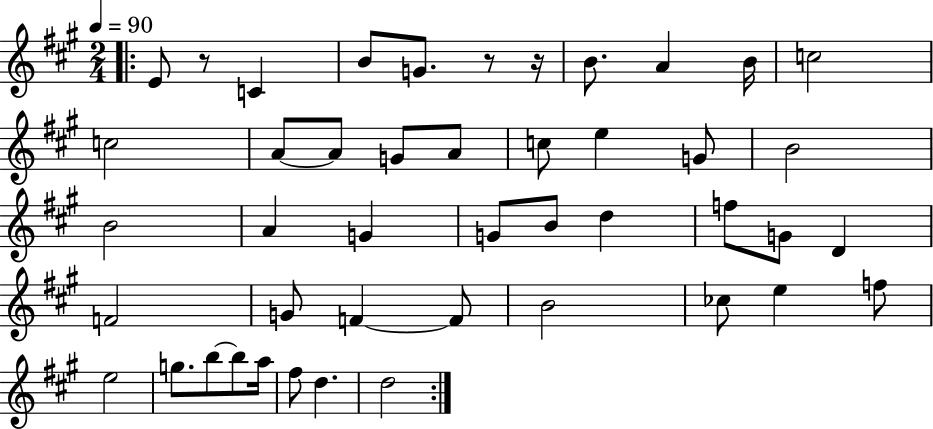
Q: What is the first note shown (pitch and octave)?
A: E4